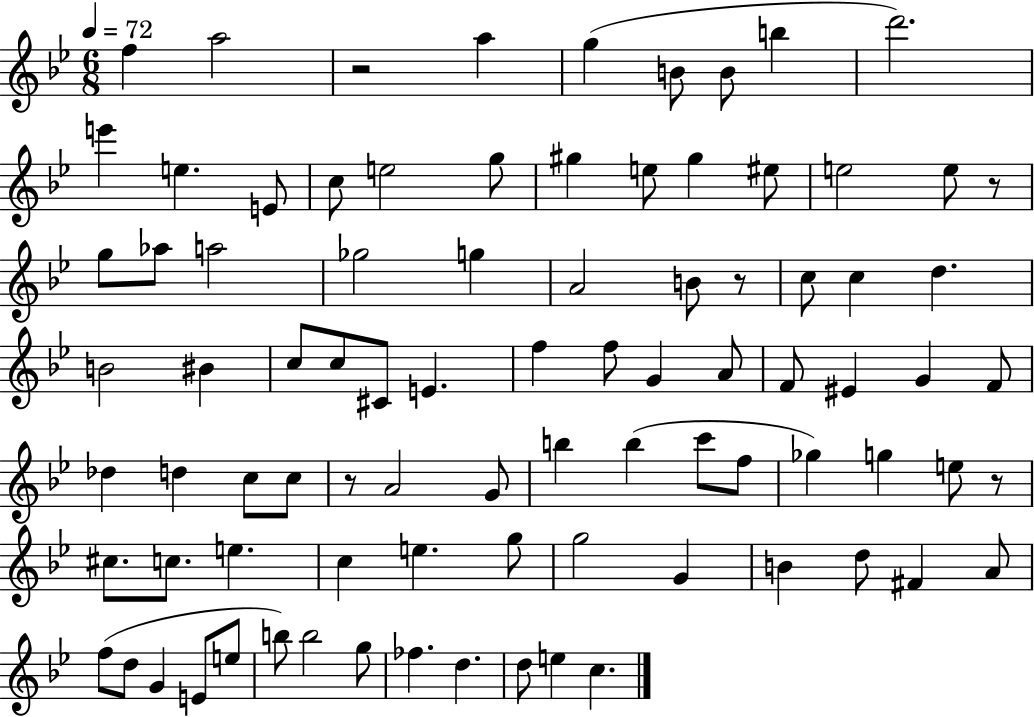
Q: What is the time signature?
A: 6/8